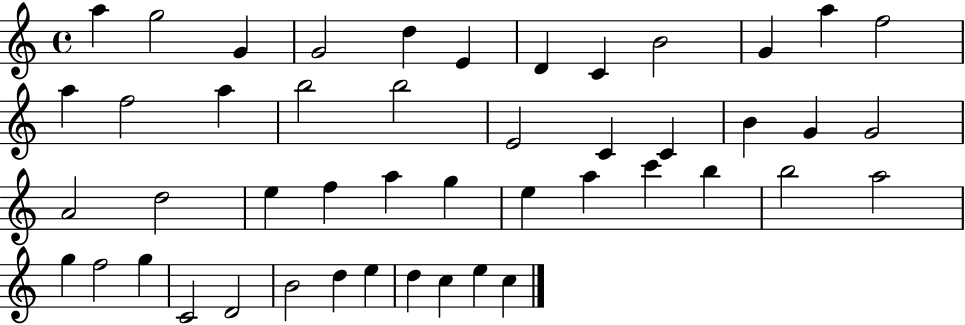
{
  \clef treble
  \time 4/4
  \defaultTimeSignature
  \key c \major
  a''4 g''2 g'4 | g'2 d''4 e'4 | d'4 c'4 b'2 | g'4 a''4 f''2 | \break a''4 f''2 a''4 | b''2 b''2 | e'2 c'4 c'4 | b'4 g'4 g'2 | \break a'2 d''2 | e''4 f''4 a''4 g''4 | e''4 a''4 c'''4 b''4 | b''2 a''2 | \break g''4 f''2 g''4 | c'2 d'2 | b'2 d''4 e''4 | d''4 c''4 e''4 c''4 | \break \bar "|."
}